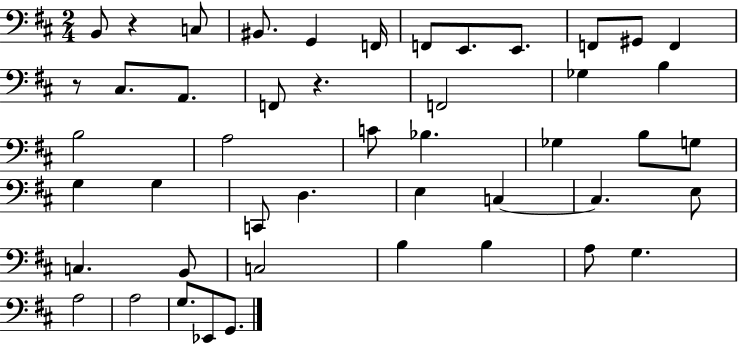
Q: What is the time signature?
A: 2/4